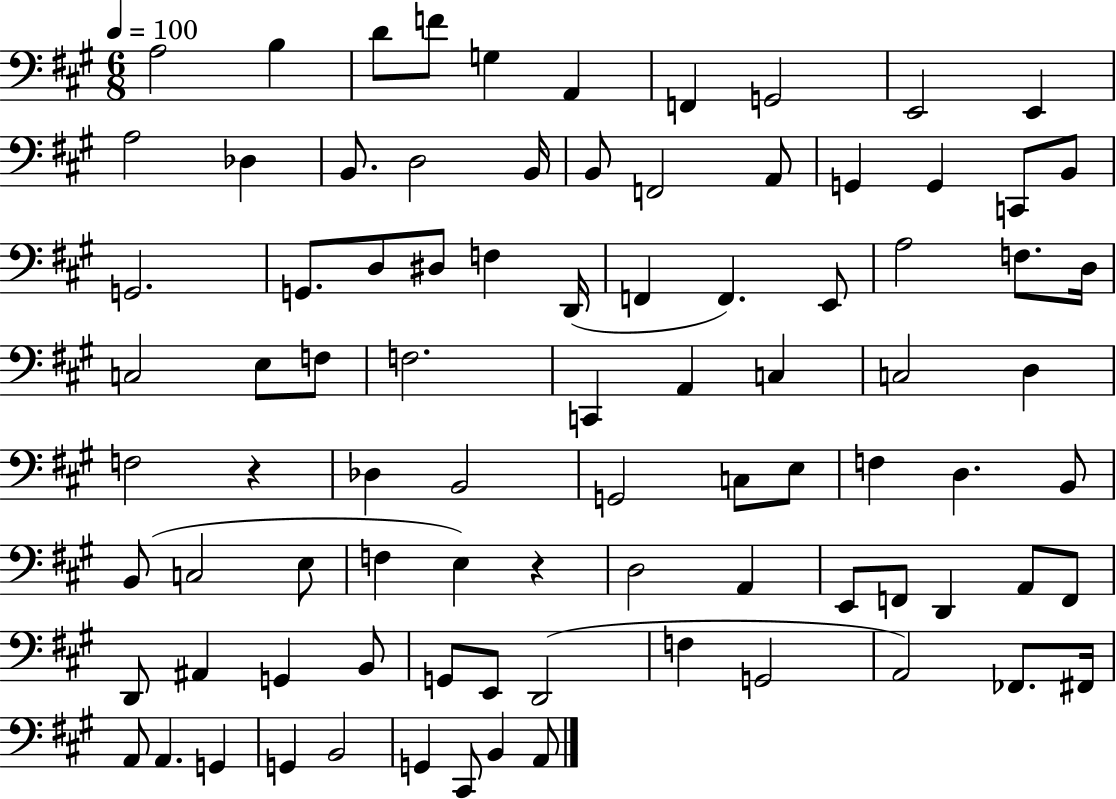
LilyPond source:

{
  \clef bass
  \numericTimeSignature
  \time 6/8
  \key a \major
  \tempo 4 = 100
  a2 b4 | d'8 f'8 g4 a,4 | f,4 g,2 | e,2 e,4 | \break a2 des4 | b,8. d2 b,16 | b,8 f,2 a,8 | g,4 g,4 c,8 b,8 | \break g,2. | g,8. d8 dis8 f4 d,16( | f,4 f,4.) e,8 | a2 f8. d16 | \break c2 e8 f8 | f2. | c,4 a,4 c4 | c2 d4 | \break f2 r4 | des4 b,2 | g,2 c8 e8 | f4 d4. b,8 | \break b,8( c2 e8 | f4 e4) r4 | d2 a,4 | e,8 f,8 d,4 a,8 f,8 | \break d,8 ais,4 g,4 b,8 | g,8 e,8 d,2( | f4 g,2 | a,2) fes,8. fis,16 | \break a,8 a,4. g,4 | g,4 b,2 | g,4 cis,8 b,4 a,8 | \bar "|."
}